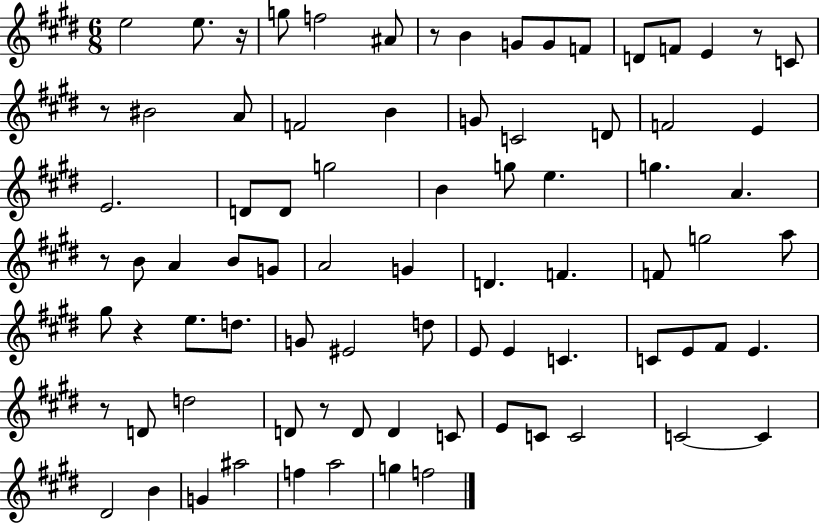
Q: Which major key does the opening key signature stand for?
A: E major